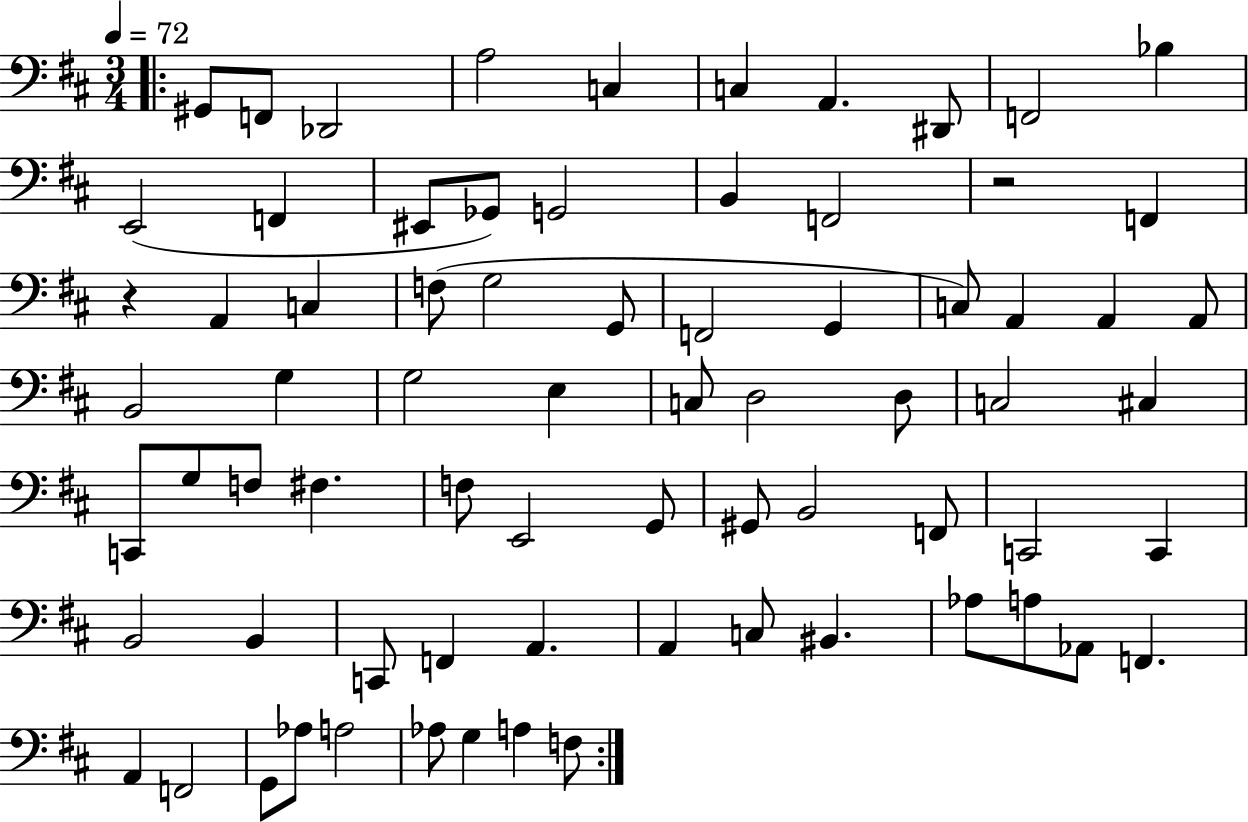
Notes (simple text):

G#2/e F2/e Db2/h A3/h C3/q C3/q A2/q. D#2/e F2/h Bb3/q E2/h F2/q E#2/e Gb2/e G2/h B2/q F2/h R/h F2/q R/q A2/q C3/q F3/e G3/h G2/e F2/h G2/q C3/e A2/q A2/q A2/e B2/h G3/q G3/h E3/q C3/e D3/h D3/e C3/h C#3/q C2/e G3/e F3/e F#3/q. F3/e E2/h G2/e G#2/e B2/h F2/e C2/h C2/q B2/h B2/q C2/e F2/q A2/q. A2/q C3/e B#2/q. Ab3/e A3/e Ab2/e F2/q. A2/q F2/h G2/e Ab3/e A3/h Ab3/e G3/q A3/q F3/e